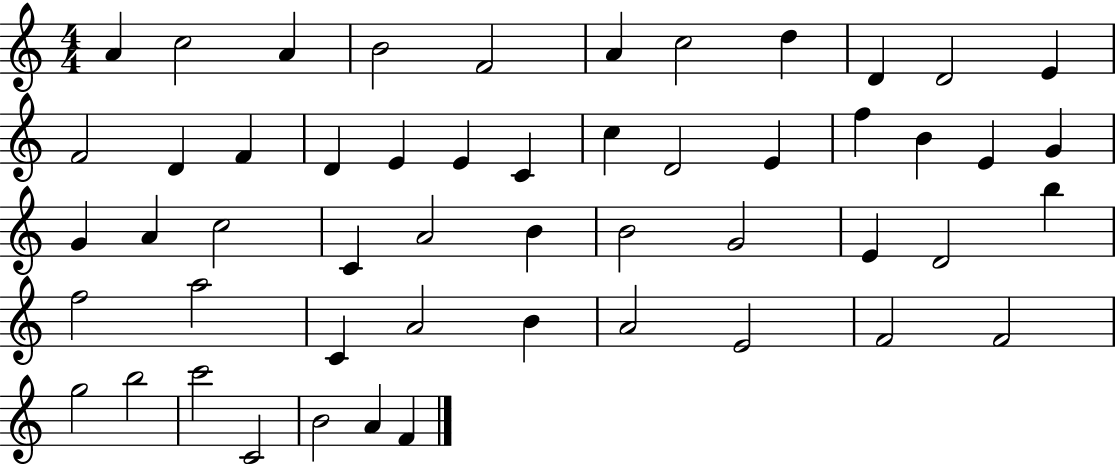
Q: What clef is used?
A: treble